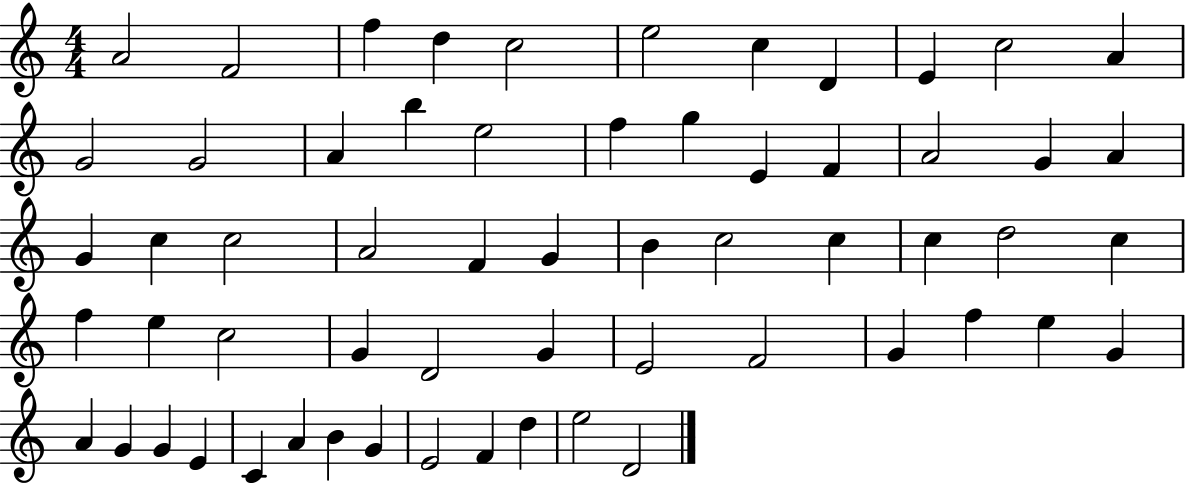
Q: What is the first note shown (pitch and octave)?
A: A4